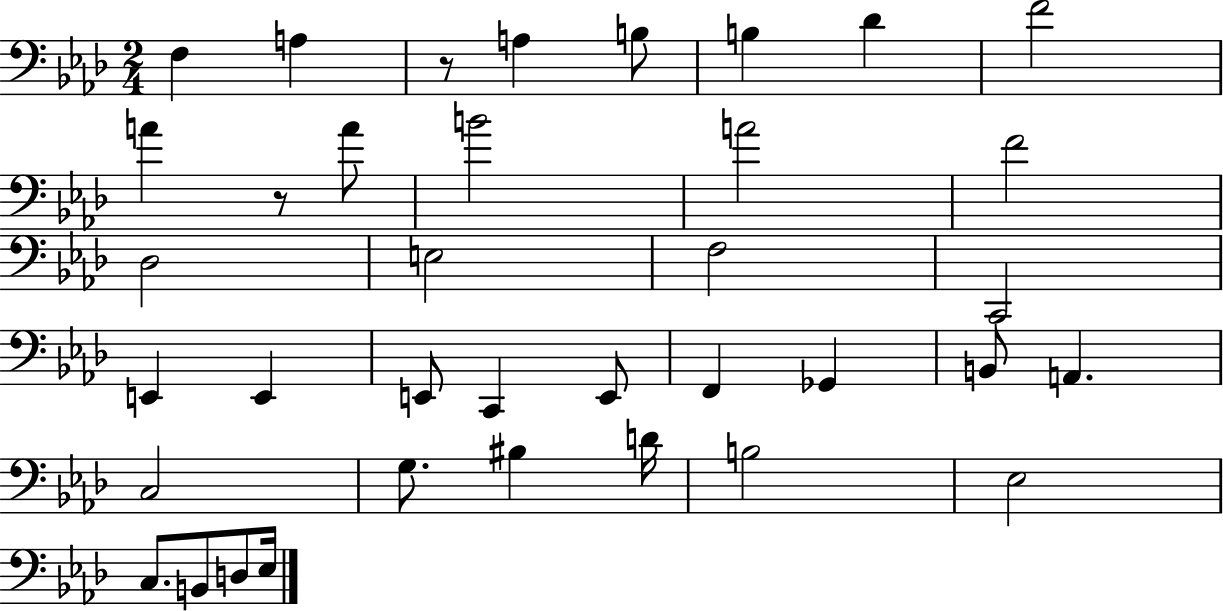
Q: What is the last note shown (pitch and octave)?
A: Eb3